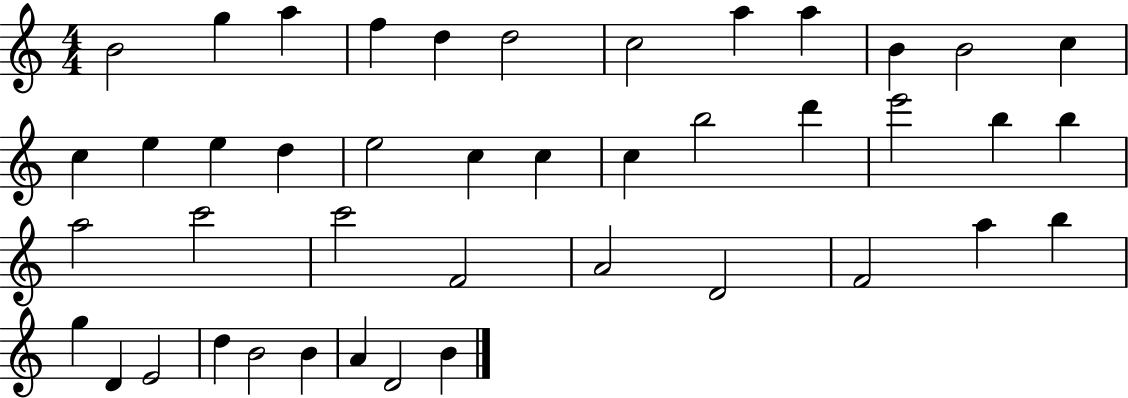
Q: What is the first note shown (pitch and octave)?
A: B4